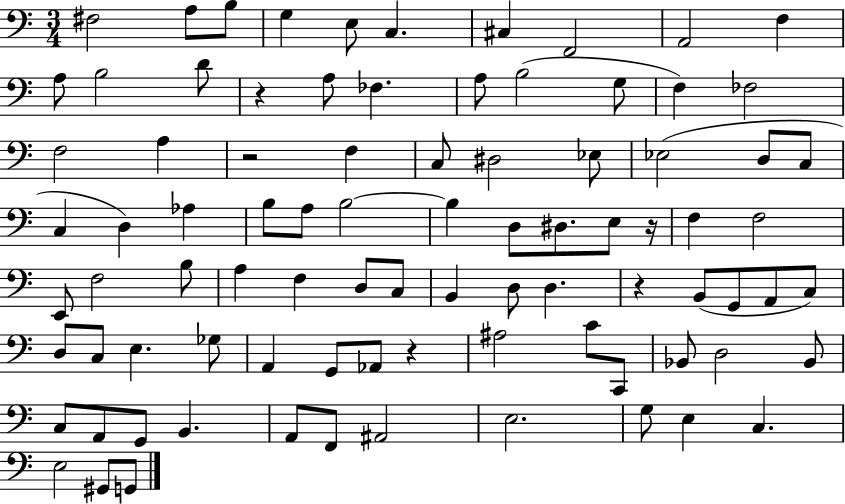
F#3/h A3/e B3/e G3/q E3/e C3/q. C#3/q F2/h A2/h F3/q A3/e B3/h D4/e R/q A3/e Fb3/q. A3/e B3/h G3/e F3/q Fb3/h F3/h A3/q R/h F3/q C3/e D#3/h Eb3/e Eb3/h D3/e C3/e C3/q D3/q Ab3/q B3/e A3/e B3/h B3/q D3/e D#3/e. E3/e R/s F3/q F3/h E2/e F3/h B3/e A3/q F3/q D3/e C3/e B2/q D3/e D3/q. R/q B2/e G2/e A2/e C3/e D3/e C3/e E3/q. Gb3/e A2/q G2/e Ab2/e R/q A#3/h C4/e C2/e Bb2/e D3/h Bb2/e C3/e A2/e G2/e B2/q. A2/e F2/e A#2/h E3/h. G3/e E3/q C3/q. E3/h G#2/e G2/e